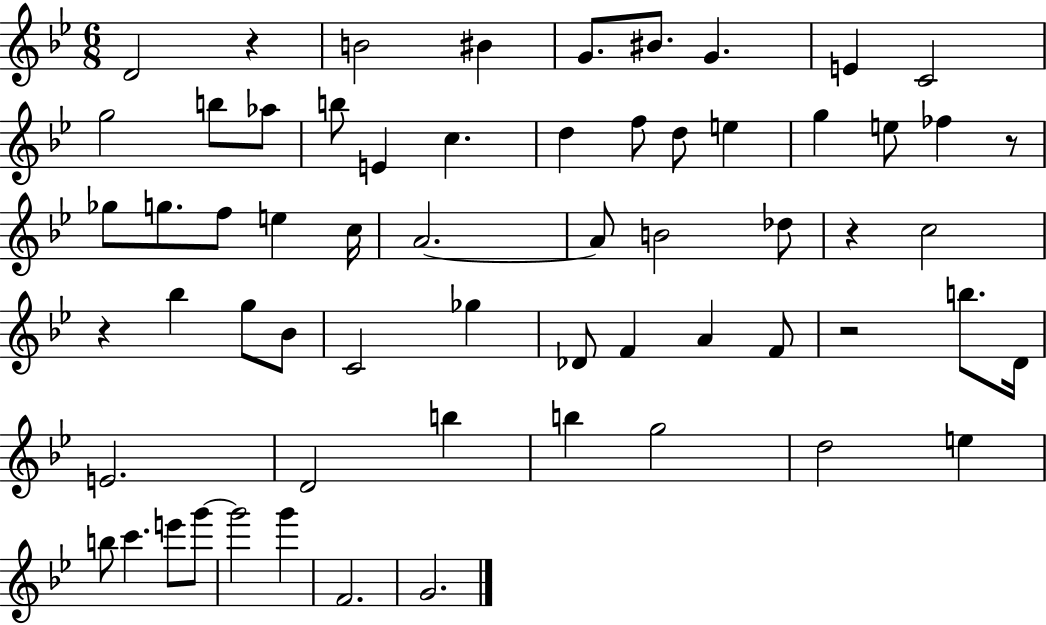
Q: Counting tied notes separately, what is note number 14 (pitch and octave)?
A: C5